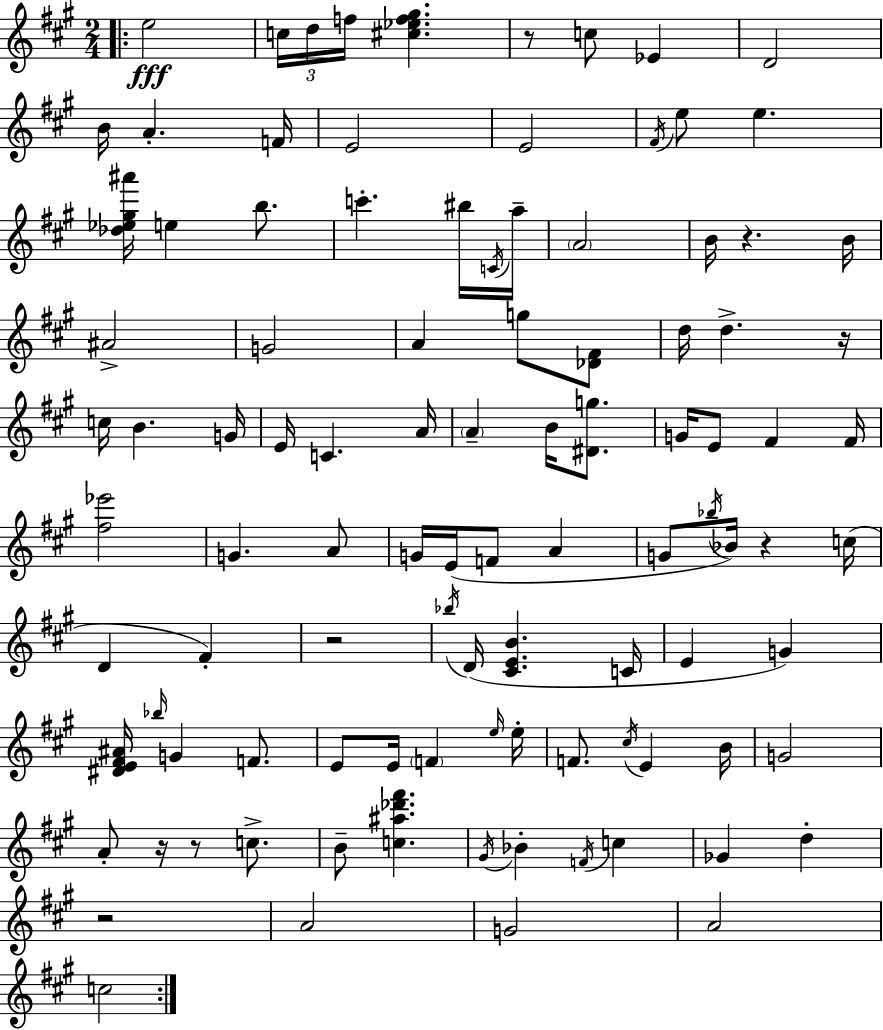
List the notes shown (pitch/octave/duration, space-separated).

E5/h 3(C5/s D5/s F5/s) [C#5,Eb5,F5,G#5]/q. R/e C5/e Eb4/q D4/h B4/s A4/q. F4/s E4/h E4/h {F#4/s} E5/e E5/q. [Db5,Eb5,G#5,A#6]/s E5/q B5/e. C6/q. B#5/s {C4/s} A5/s A4/h B4/s R/q. B4/s A#4/h G4/h A4/q G5/e [Db4,F#4]/e D5/s D5/q. R/s C5/s B4/q. G4/s E4/s C4/q. A4/s A4/q B4/s [D#4,G5]/e. G4/s E4/e F#4/q F#4/s [F#5,Eb6]/h G4/q. A4/e G4/s E4/s F4/e A4/q G4/e {Bb5/s} Bb4/s R/q C5/s D4/q F#4/q R/h {Bb5/s} D4/s [C#4,E4,B4]/q. C4/s E4/q G4/q [D#4,E4,F#4,A#4]/s {Bb5/s} G4/q F4/e. E4/e E4/s F4/q {E5/s} E5/s F4/e. {C#5/s} E4/q B4/s G4/h A4/e R/s R/e C5/e. B4/e [C5,A#5,Db6,F#6]/q. {G#4/s} Bb4/q {F4/s} C5/q Gb4/q D5/q R/h A4/h G4/h A4/h C5/h